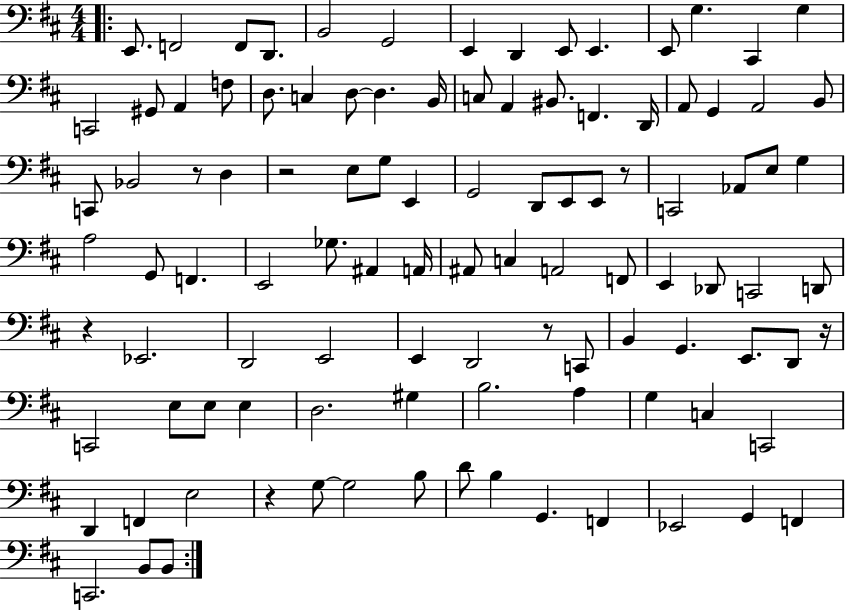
X:1
T:
M:4/4
L:1/8
K:D clef=bass
|: E,,3/2 =F,,4 =F,, D,,3/2 | B,,4 G,,4 | E,,2 D,,2 E,, E,,3 | E,, G,3 C,,2 G,2 |
=C,,4 ^G,, A,,2 =F, | D,3/2 =C,2 D,- D,3 B,,/2 | =C, A,,2 ^B,,3/2 =F,,3 D,,/2 | A,, G,,2 A,,4 B,, |
=C,, _B,,4 z D,2 | z4 E, G, E,,2 | G,,4 D,, E,, E,, z | =C,,4 _A,, E, G,2 |
A,4 G,, =F,,3 | E,,4 _G,3/2 ^A,,2 =A,,/2 | ^A,, =C,2 =A,,4 =F,, | E,,2 _D,, =C,,4 =D,, |
z2 _E,,6 | D,,4 E,,4 | E,,2 D,,4 z =C,, | B,,2 G,,3 E,,3/2 D,, z/2 |
=C,,4 E, E, E,2 | D,6 ^G,2 | B,6 A,2 | G,2 =C,2 =C,,4 |
D,,2 =F,,2 E,4 | z2 G,- G,4 B, | D B,2 G,,3 =F,,2 | _E,,4 G,,2 =F,,2 |
=C,,6 B,, B,, :|